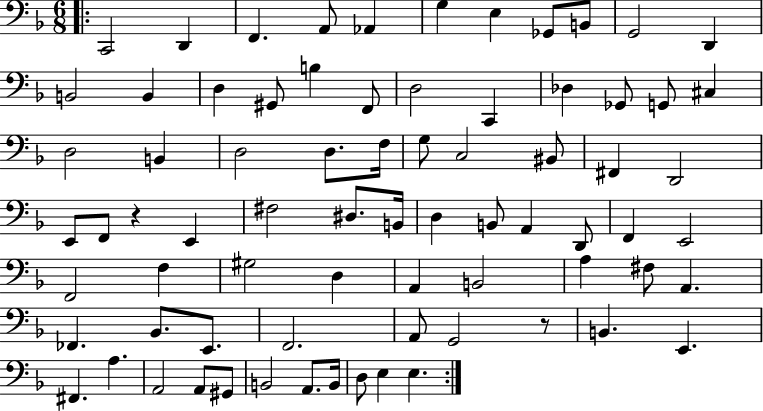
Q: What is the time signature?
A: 6/8